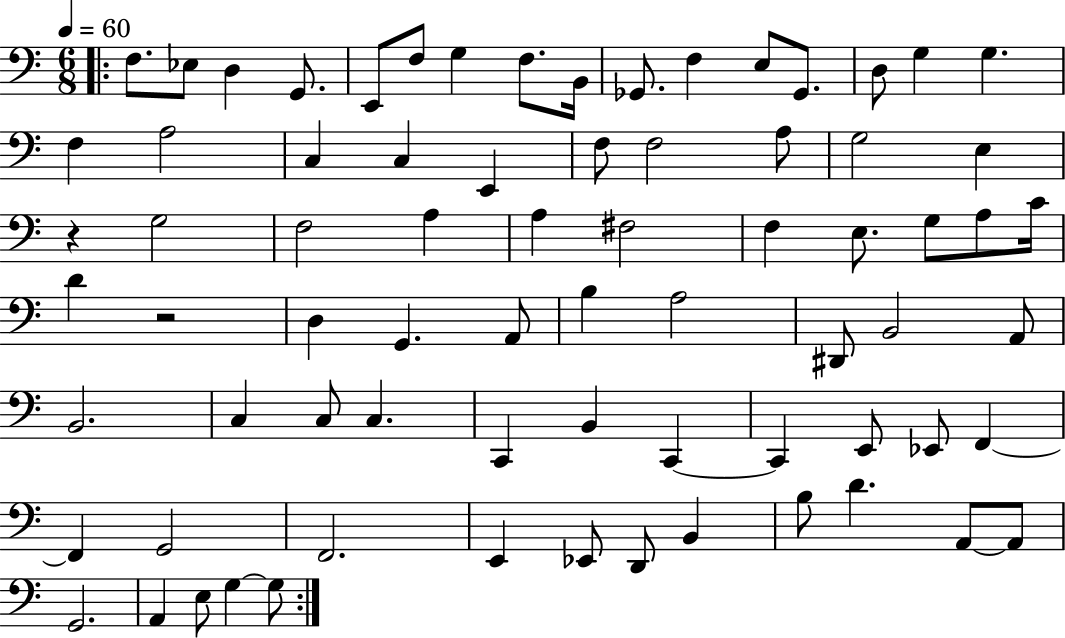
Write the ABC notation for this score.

X:1
T:
M:6/8
L:1/8
Q:1/4=60
K:C clef=bass
|: F,3/2 _E, D,2 G,,3/2 | E,, F, G,2 F,3/2 B,,/2 | _G,,3/2 F,2 E, _G,,3/2 | D, G,2 G,3 |
F,2 A,4 | C,2 C,2 E,,2 | F, F,4 A, | G,4 E,2 |
z2 G,4 | F,4 A,2 | A,2 ^F,4 | F,2 E,3/2 G, A, C/2 |
D2 z4 | D,2 G,,3 A,, | B,2 A,4 | ^D,, B,,4 A,, |
B,,6 | C,2 C, C,3 | C,,2 B,,2 C,,2- | C,,2 E,, _E,, F,,2- |
F,,2 G,,4 | F,,6 | E,,2 _E,, D,, B,,2 | B, D3 A,,- A,, |
G,,6 | A,,2 E, G,2- G, :|